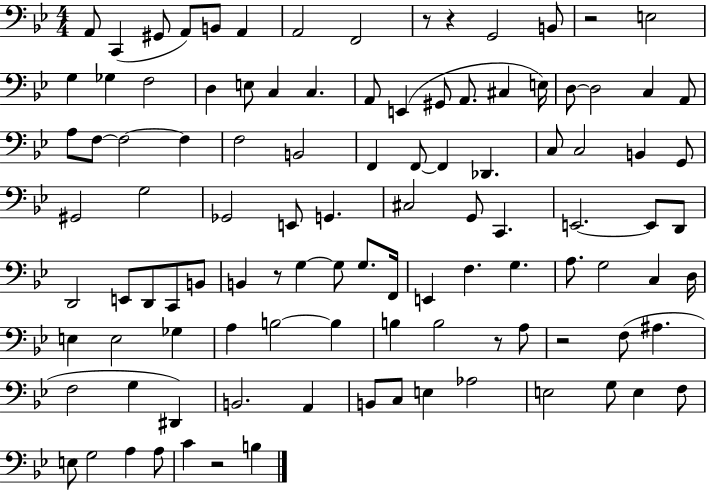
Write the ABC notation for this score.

X:1
T:
M:4/4
L:1/8
K:Bb clef=bass
A,, (C,,2 ^G,, A,,) =B,, A,,2 | A,,4 F,,4 | z z2 G,,4 =B,, | z4 =E,4 |
G,2 _G,2 F,4 | D,2 =E, C,2 C,3 | A,, (=E,,2 ^G,, A,,3/2 ^C,2 =E,/2) | D,- D,4 C,2 A,, |
A, F,- F,4- F,2 | F,4 =B,,4 | F,,2 F,,- F,,2 _D,,3 | C, C,4 =B,,2 G,, |
^G,,4 =G,4 | _G,,4 =E,, =G,,3 | ^C,4 G,, =C,,3 | =E,,6- =E,, D,, |
D,,4 =E,, D,, C,, =B,, | =B,,2 z G,2- G, G,3/2 F,,/2 | =E,,2 F,3 G,3 | A,3/2 G,4 C,2 D,/2 |
=E,2 =E,4 _G,2 | A,2 =B,4- =B,2 | =B,2 =B,4 z A, | z4 (F, ^A,3 |
F,4 G,2 ^D,,2) | =B,,6 A,,2 | =B,, C, =E,2 _A,4 | =E,4 G, =E,2 F, |
=E, G,4 A,2 A, | C2 z4 =B,2 |]